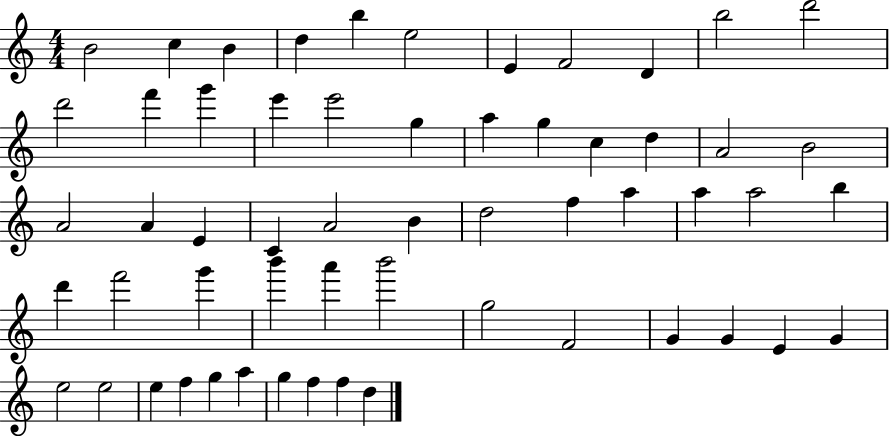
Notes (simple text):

B4/h C5/q B4/q D5/q B5/q E5/h E4/q F4/h D4/q B5/h D6/h D6/h F6/q G6/q E6/q E6/h G5/q A5/q G5/q C5/q D5/q A4/h B4/h A4/h A4/q E4/q C4/q A4/h B4/q D5/h F5/q A5/q A5/q A5/h B5/q D6/q F6/h G6/q B6/q A6/q B6/h G5/h F4/h G4/q G4/q E4/q G4/q E5/h E5/h E5/q F5/q G5/q A5/q G5/q F5/q F5/q D5/q